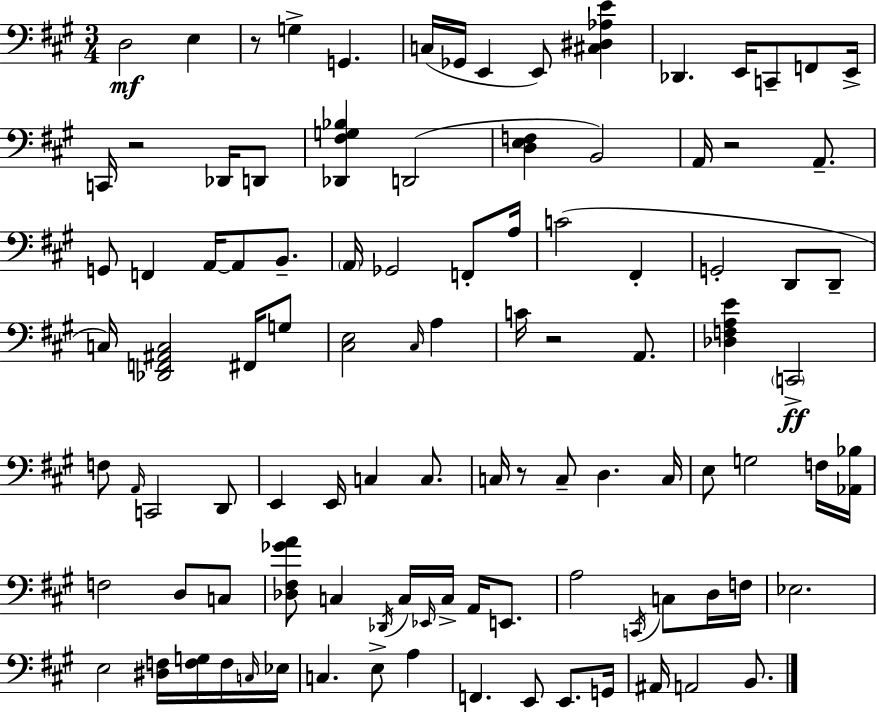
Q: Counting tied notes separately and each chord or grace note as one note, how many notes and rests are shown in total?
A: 102